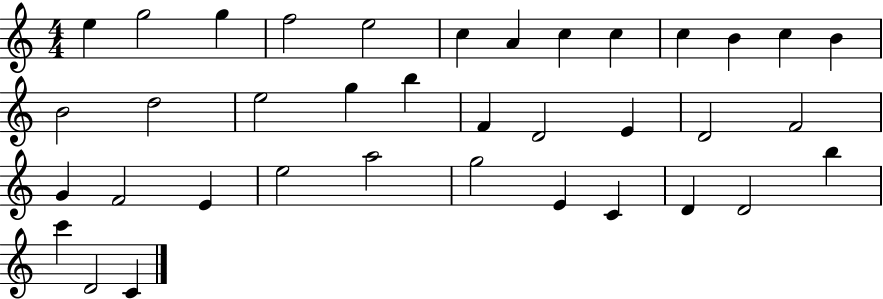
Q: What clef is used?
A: treble